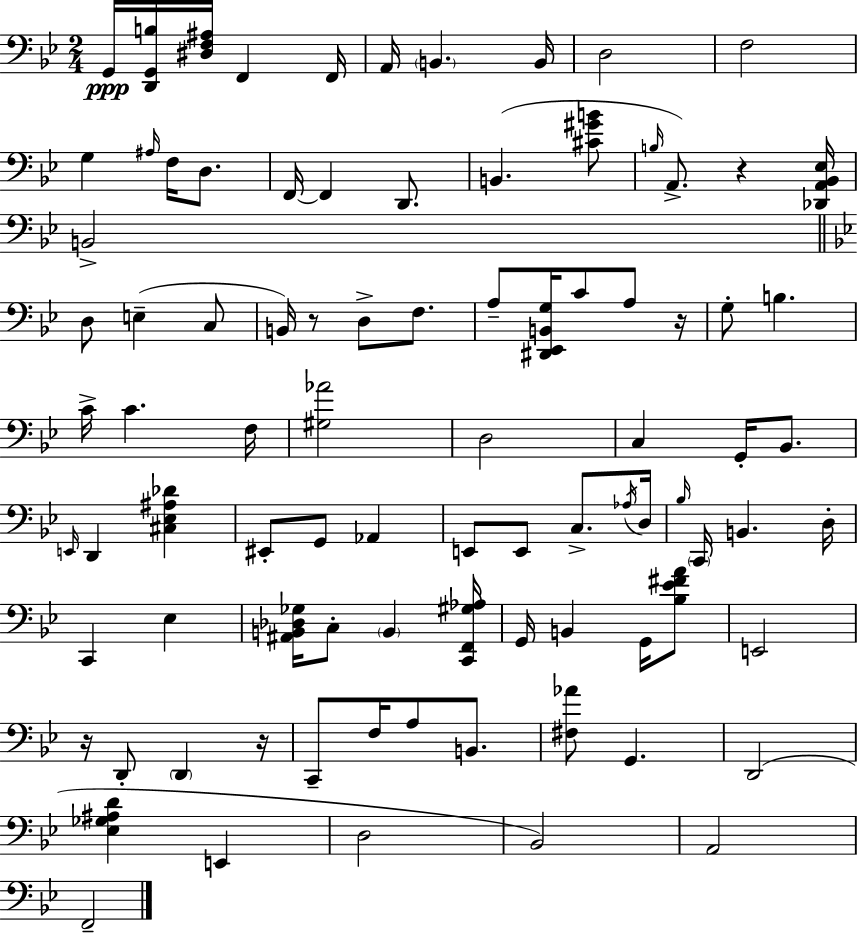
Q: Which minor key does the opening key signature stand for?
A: G minor